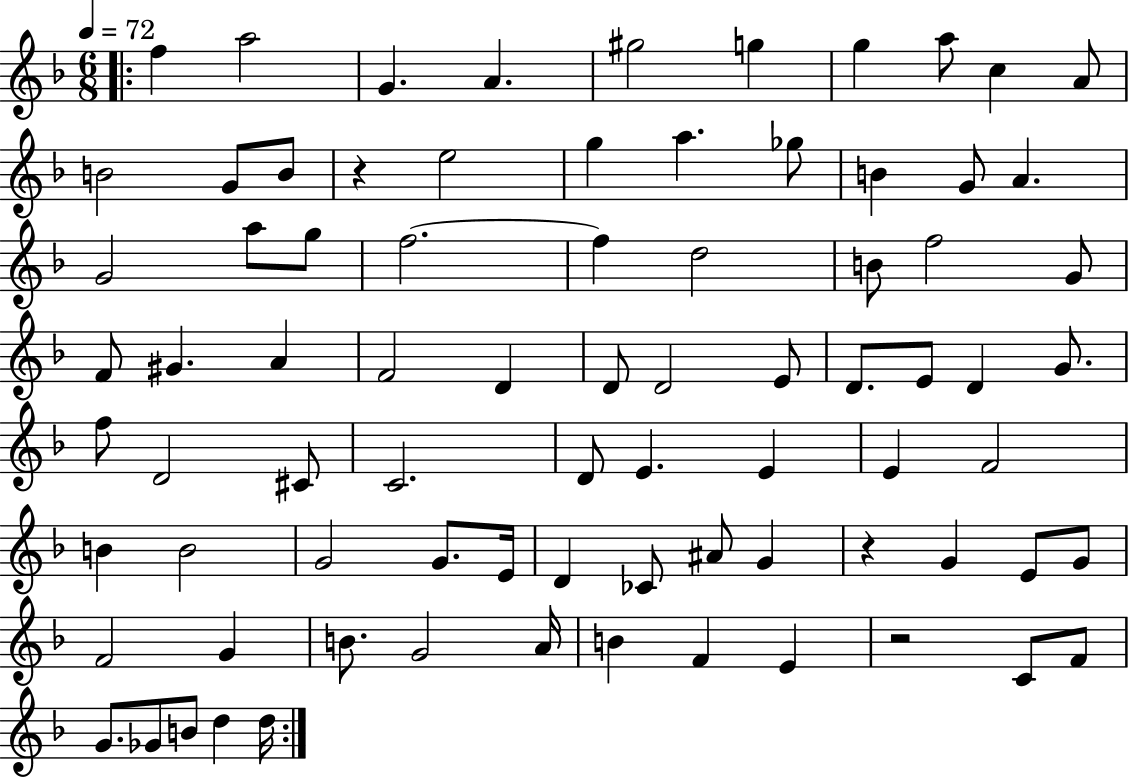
X:1
T:
M:6/8
L:1/8
Q:1/4=72
K:F
|: f2 a4 | G3 A3 | ^g4 =g2 | g2 a c2 A |
=B4 G =B | z2 e4 | g2 a3 _g | =B2 G A3 |
G4 a g | f6- | f2 d4 | =B f4 G |
F ^G3 A2 | F4 D2 | D D4 E | D3/2 E D2 G3/2 |
f D4 ^C | C6 | D E3 E2 | E2 F4 |
=B2 =B4 | G4 G3/2 E/2 | D2 _C ^A G2 | z2 G2 E G |
F4 G2 | =B3/2 G4 A/2 | =B2 F2 E2 | z4 C F |
G3/2 _G =B d2 d/2 :|